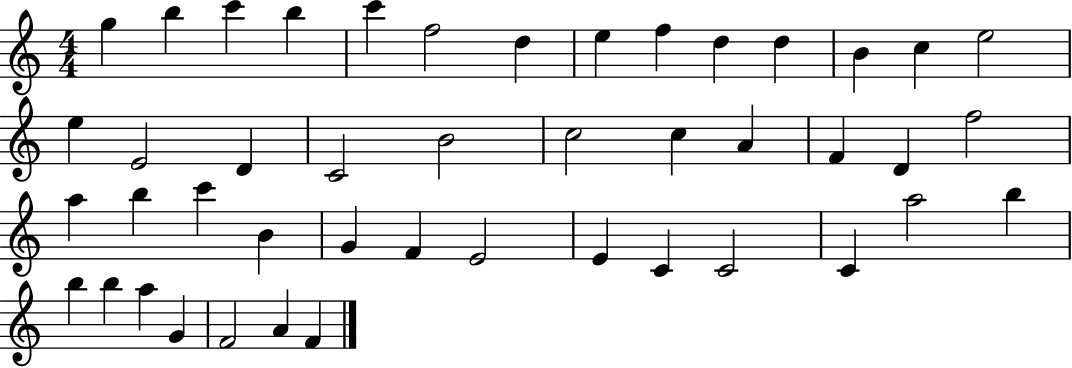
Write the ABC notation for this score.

X:1
T:
M:4/4
L:1/8
K:C
g2 b2 c'2 b2 | c'2 f4 d2 | e2 f2 d2 d2 | B2 c2 e4 |
e2 E4 D2 | C4 B4 | c4 c2 A2 | F2 D2 f4 |
a2 b2 c'2 B2 | G2 F2 E4 | E2 C2 C4 | C2 a4 b2 |
b2 b2 a2 G2 | F4 A2 F2 |]